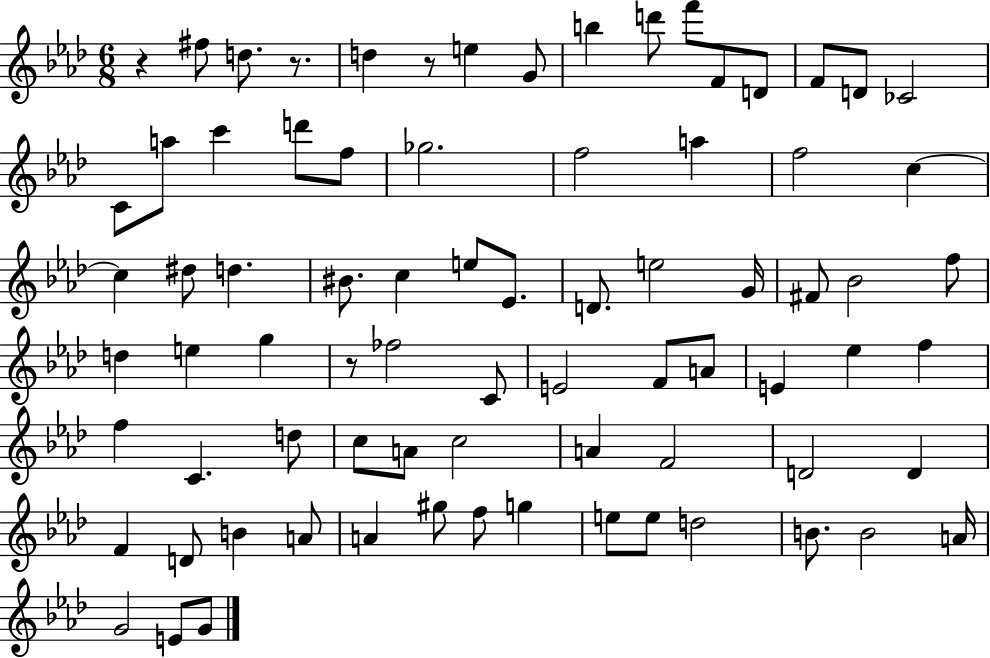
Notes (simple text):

R/q F#5/e D5/e. R/e. D5/q R/e E5/q G4/e B5/q D6/e F6/e F4/e D4/e F4/e D4/e Cb4/h C4/e A5/e C6/q D6/e F5/e Gb5/h. F5/h A5/q F5/h C5/q C5/q D#5/e D5/q. B#4/e. C5/q E5/e Eb4/e. D4/e. E5/h G4/s F#4/e Bb4/h F5/e D5/q E5/q G5/q R/e Fb5/h C4/e E4/h F4/e A4/e E4/q Eb5/q F5/q F5/q C4/q. D5/e C5/e A4/e C5/h A4/q F4/h D4/h D4/q F4/q D4/e B4/q A4/e A4/q G#5/e F5/e G5/q E5/e E5/e D5/h B4/e. B4/h A4/s G4/h E4/e G4/e